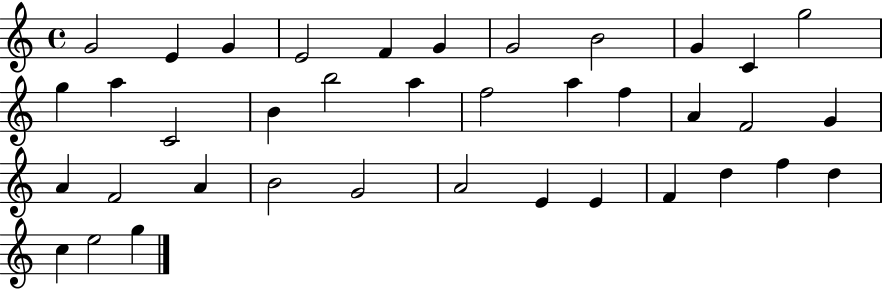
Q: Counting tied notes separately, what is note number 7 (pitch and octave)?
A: G4